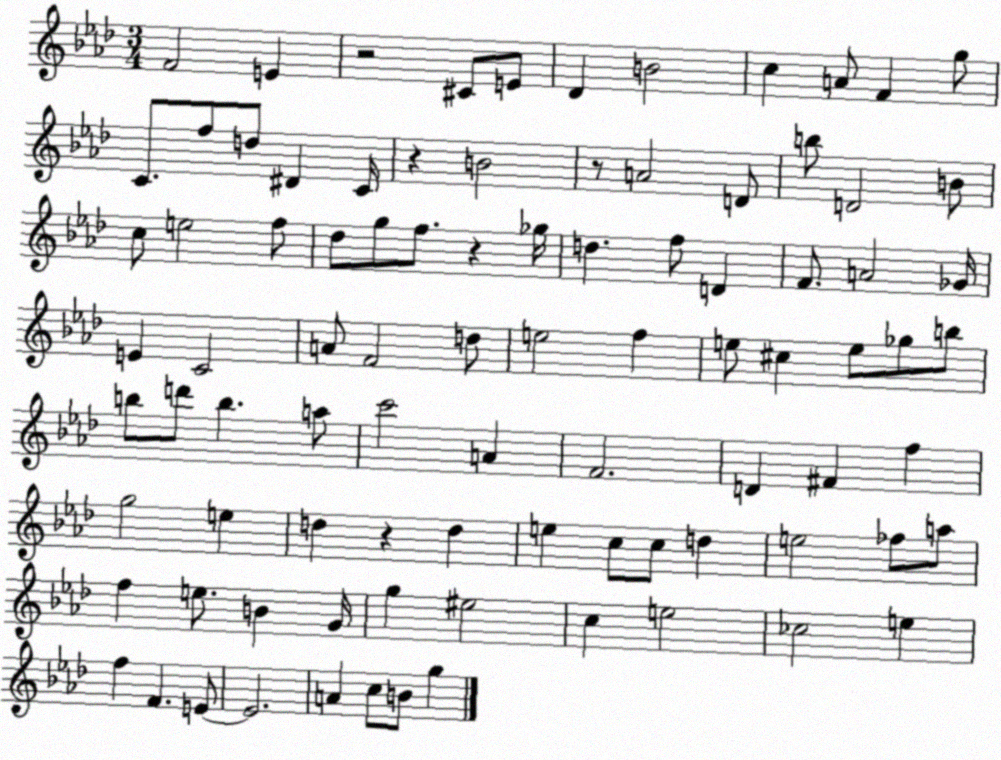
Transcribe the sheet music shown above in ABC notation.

X:1
T:
M:3/4
L:1/8
K:Ab
F4 =E2 | z4 ^C =E | D2 =B4 | c2 =A F2 g |
C3/2 f =d ^D2 C/2 | z2 =B4 | z =A4 =D | =b =D4 =B |
c =e4 f | d g f3/2 z2 _g/2 | =d3 f =D2 | F3/2 =A4 _G/2 |
=E2 C4 | =A F4 =d | =e4 f2 | =e ^c2 =e _g =b |
=b =d' =b3 =a | c'4 =A2 | F6 | =D2 ^F2 =f2 |
g4 =e2 | =d2 z2 =d2 | =e2 c c =d2 | =e4 _f =a |
f2 =e3/2 =B2 G/2 | g2 ^e4 | c2 =e4 | _c4 =e2 |
f2 F3 =E- | =E6 | =A2 c =B g2 |]